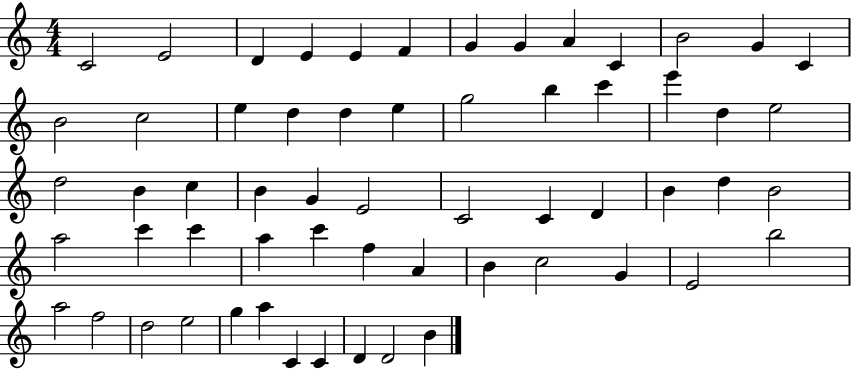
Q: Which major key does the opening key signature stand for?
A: C major